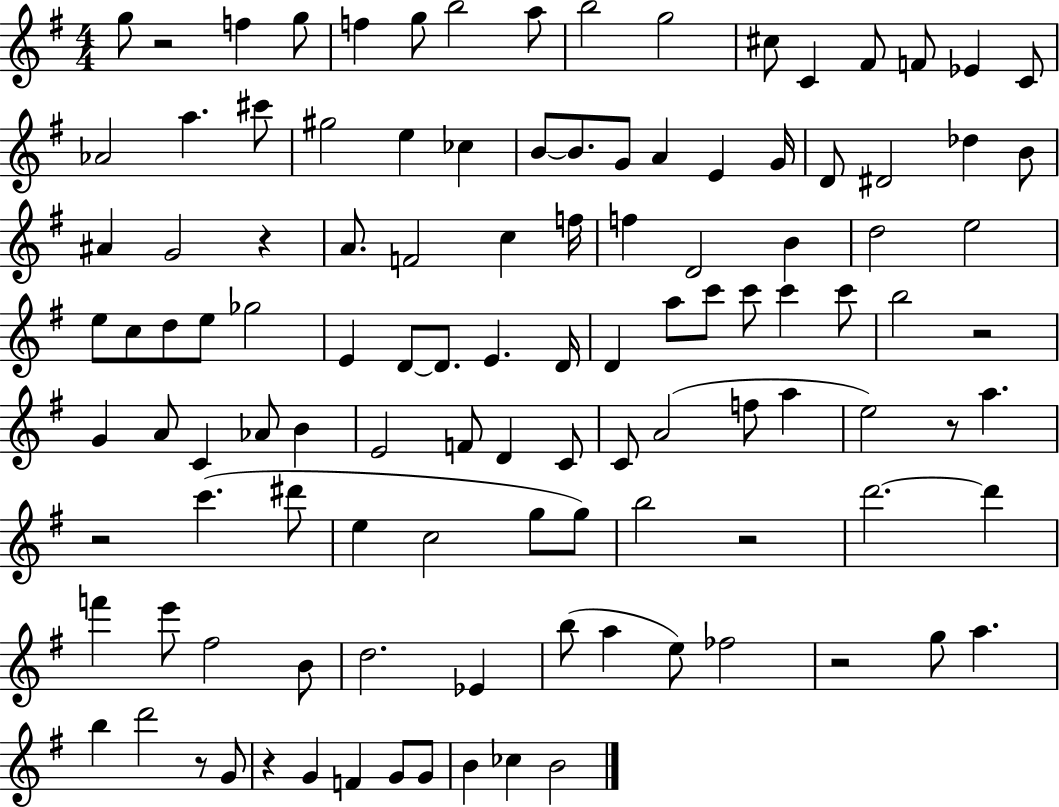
X:1
T:
M:4/4
L:1/8
K:G
g z4 =f2 g | =f2 g b4 a | b4 g4 | ^c =C2 F =F _E2 =C |
_A4 =a3 ^c' | ^g4 e2 _c2 | B- B3/2 G A2 E2 G/2 | D ^D4 _d2 B |
^A2 G4 z2 | A3/2 =F4 c2 =f/2 | =f2 D4 B2 | d4 e4 |
e c d e _g4 | E2 D- D3/2 E3 D/2 | D2 a c' c' c'2 c' | b4 z4 |
G2 A C2 _A B2 | E4 =F D2 C | C (A4 =f a2 | e4) z a3 |
z4 (c'3 ^d' | e2 c4 g g) | b4 z4 | d'6- d'2 |
=f'2 e' ^f4 B | d6 _E2 | (b a2 e) _f4 | z4 g a3 |
b2 d'4 z G | z2 G2 =F2 G G | B2 _c2 B4 |]